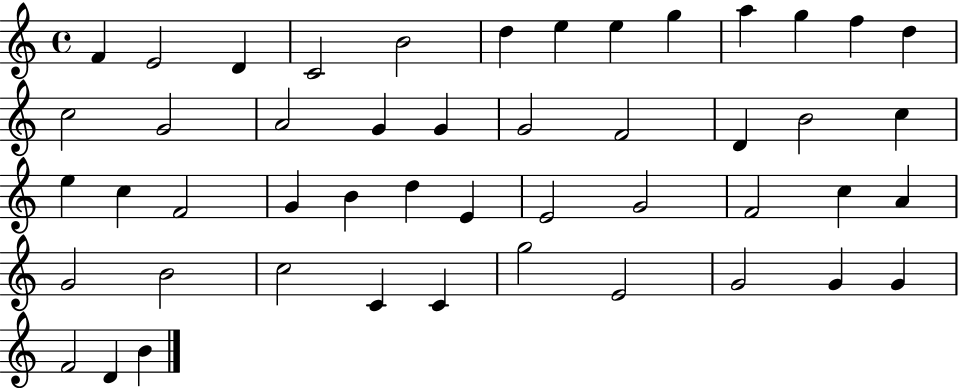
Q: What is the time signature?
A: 4/4